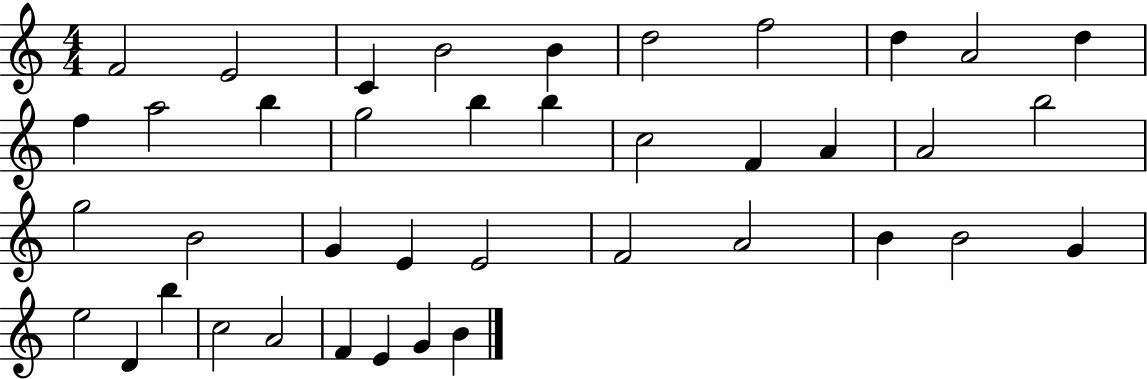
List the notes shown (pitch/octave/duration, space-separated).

F4/h E4/h C4/q B4/h B4/q D5/h F5/h D5/q A4/h D5/q F5/q A5/h B5/q G5/h B5/q B5/q C5/h F4/q A4/q A4/h B5/h G5/h B4/h G4/q E4/q E4/h F4/h A4/h B4/q B4/h G4/q E5/h D4/q B5/q C5/h A4/h F4/q E4/q G4/q B4/q